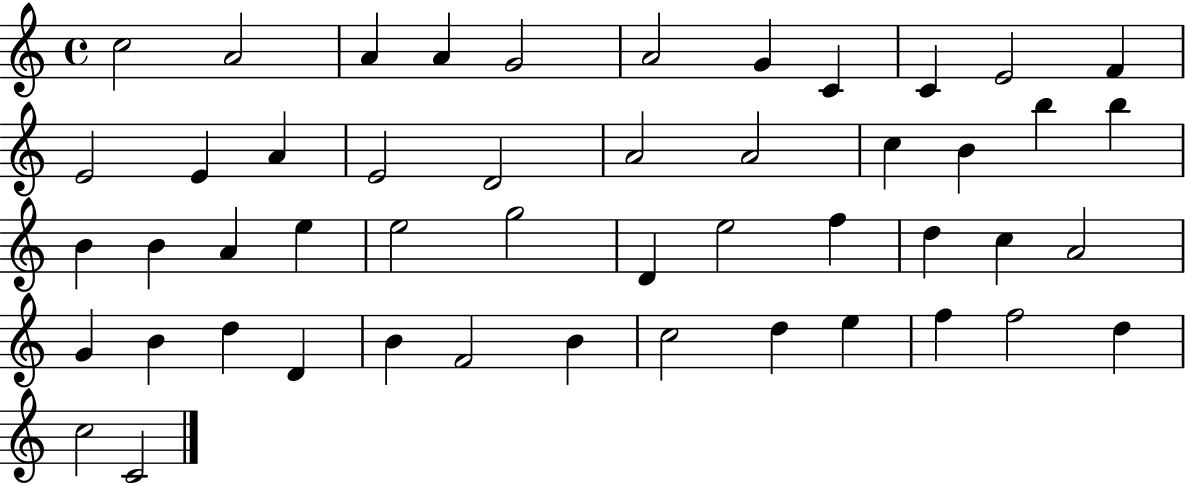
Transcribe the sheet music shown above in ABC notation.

X:1
T:
M:C
L:1/8
K:C
c4 A4 | A2 A2 G4 | A4 G2 C2 | C2 E4 F2 |
E4 E2 A2 | E4 D4 | A4 A4 | c2 B2 b2 b2 |
B2 B2 A2 e2 | e4 g4 | D2 e4 f2 | d2 c2 A4 |
G2 B2 d2 D2 | B2 F4 B2 | c4 d2 e2 | f2 f4 d2 |
c4 C4 |]